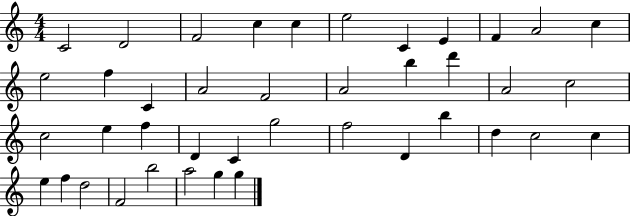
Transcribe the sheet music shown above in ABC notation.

X:1
T:
M:4/4
L:1/8
K:C
C4 D4 | F4 c2 c2 | e4 C2 E2 | F2 A4 c2 |
e4 f2 C2 | A4 F4 | A4 b2 d'2 | A4 c4 |
c4 e2 f2 | D2 C2 g4 | f4 D2 b2 | d2 c4 c2 |
e2 f2 d4 | F4 b4 | a4 g2 g2 |]